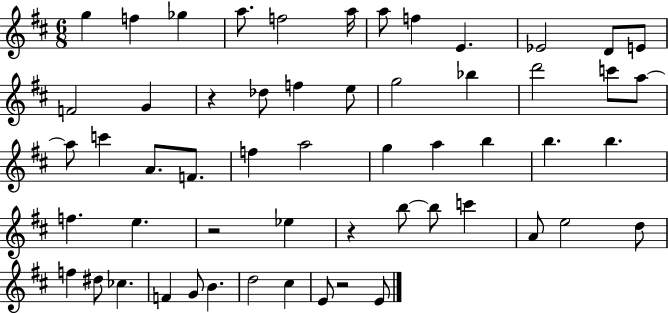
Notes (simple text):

G5/q F5/q Gb5/q A5/e. F5/h A5/s A5/e F5/q E4/q. Eb4/h D4/e E4/e F4/h G4/q R/q Db5/e F5/q E5/e G5/h Bb5/q D6/h C6/e A5/e A5/e C6/q A4/e. F4/e. F5/q A5/h G5/q A5/q B5/q B5/q. B5/q. F5/q. E5/q. R/h Eb5/q R/q B5/e B5/e C6/q A4/e E5/h D5/e F5/q D#5/e Cb5/q. F4/q G4/e B4/q. D5/h C#5/q E4/e R/h E4/e